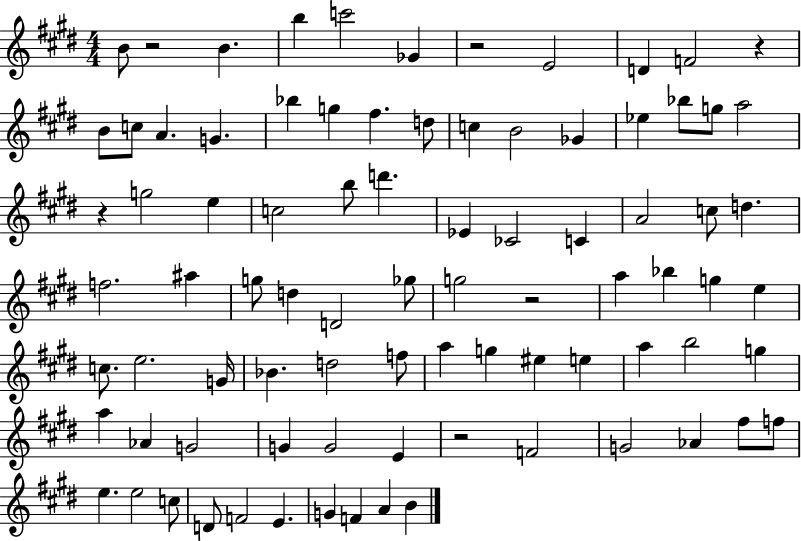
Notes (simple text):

B4/e R/h B4/q. B5/q C6/h Gb4/q R/h E4/h D4/q F4/h R/q B4/e C5/e A4/q. G4/q. Bb5/q G5/q F#5/q. D5/e C5/q B4/h Gb4/q Eb5/q Bb5/e G5/e A5/h R/q G5/h E5/q C5/h B5/e D6/q. Eb4/q Cb4/h C4/q A4/h C5/e D5/q. F5/h. A#5/q G5/e D5/q D4/h Gb5/e G5/h R/h A5/q Bb5/q G5/q E5/q C5/e. E5/h. G4/s Bb4/q. D5/h F5/e A5/q G5/q E#5/q E5/q A5/q B5/h G5/q A5/q Ab4/q G4/h G4/q G4/h E4/q R/h F4/h G4/h Ab4/q F#5/e F5/e E5/q. E5/h C5/e D4/e F4/h E4/q. G4/q F4/q A4/q B4/q